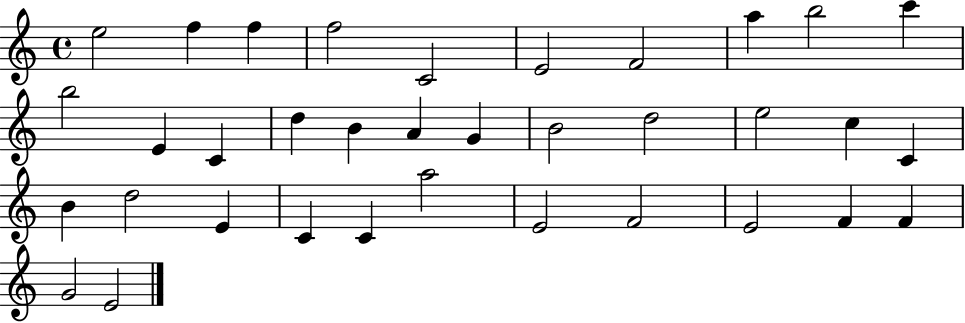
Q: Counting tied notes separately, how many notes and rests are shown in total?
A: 35